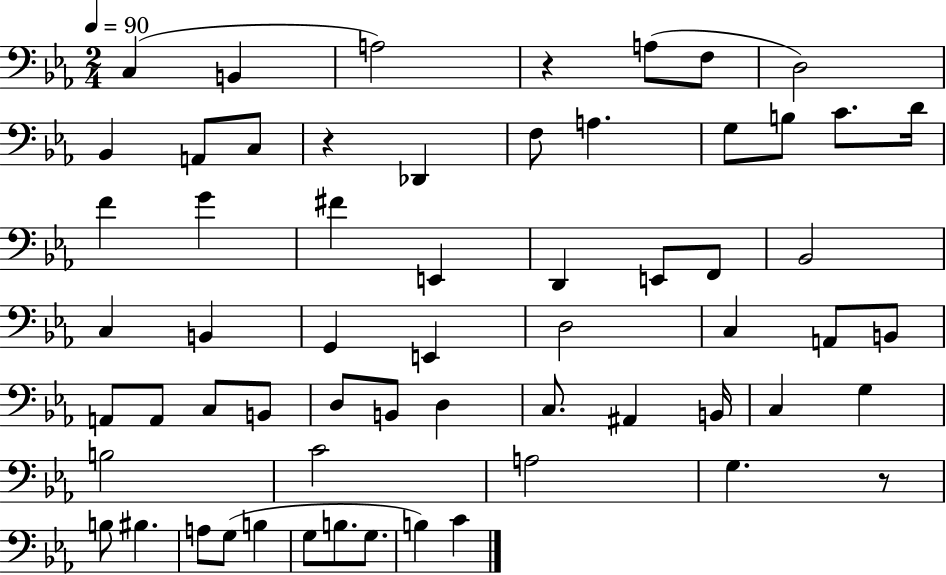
X:1
T:
M:2/4
L:1/8
Q:1/4=90
K:Eb clef=bass
(C,2 =B,,2 | =A,4) | z2 (=A, F, | D,4) |
B,,2 =A,, C, | z2 _D,,2 | F, =A,3 | G, =B, C3/2 D/2 |
F2 G2 | ^F2 =E,,2 | D,,2 =E,, F,, | B,,4 |
C,2 =B,,2 | G,,2 =E,,2 | D,4 | C,2 =A,, =B,, |
=A,, =A,, C, =B,, | D, =B,, D,2 | C,3/2 ^A,,2 =B,,/2 | C,2 G,2 |
=B,4 | C4 | =A,4 | G,3 z |
=B, ^B,3 | =A, (G, =B,2 | G, =B,3/2 G,3/2 | =B,2) C2 |]